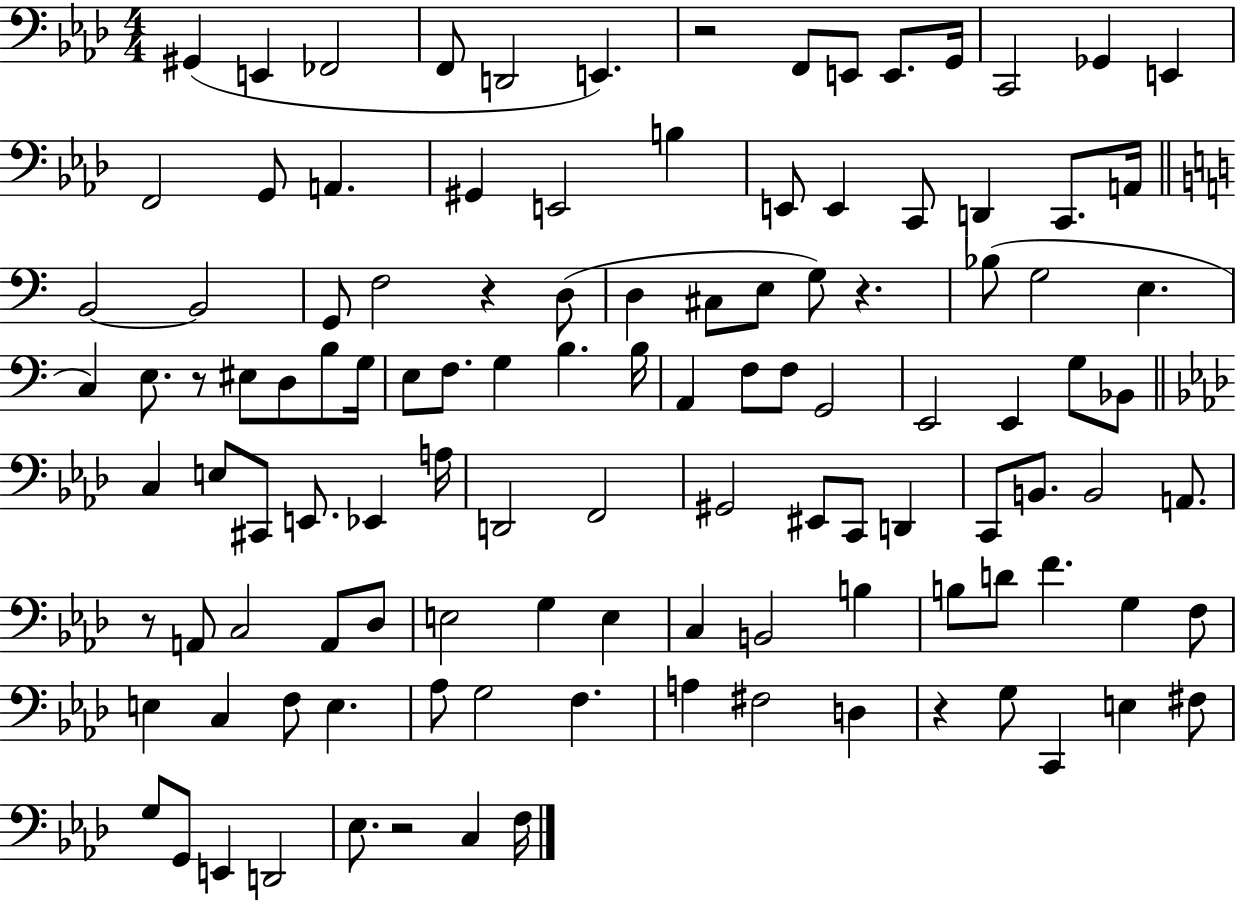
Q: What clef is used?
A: bass